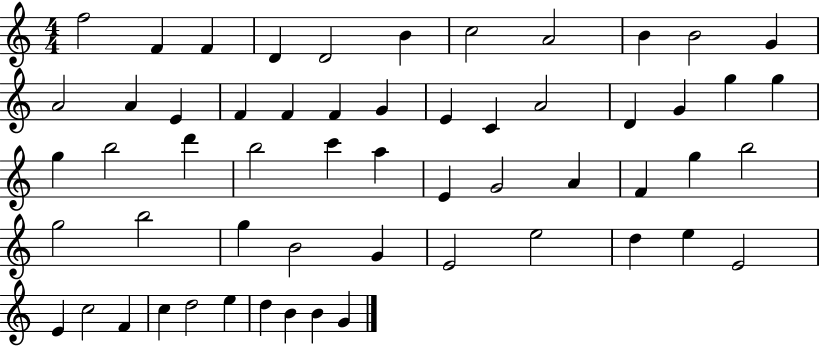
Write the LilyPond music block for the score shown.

{
  \clef treble
  \numericTimeSignature
  \time 4/4
  \key c \major
  f''2 f'4 f'4 | d'4 d'2 b'4 | c''2 a'2 | b'4 b'2 g'4 | \break a'2 a'4 e'4 | f'4 f'4 f'4 g'4 | e'4 c'4 a'2 | d'4 g'4 g''4 g''4 | \break g''4 b''2 d'''4 | b''2 c'''4 a''4 | e'4 g'2 a'4 | f'4 g''4 b''2 | \break g''2 b''2 | g''4 b'2 g'4 | e'2 e''2 | d''4 e''4 e'2 | \break e'4 c''2 f'4 | c''4 d''2 e''4 | d''4 b'4 b'4 g'4 | \bar "|."
}